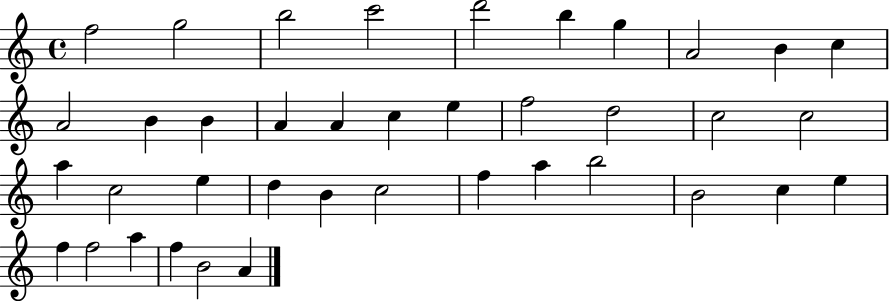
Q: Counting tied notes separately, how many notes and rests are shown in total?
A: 39